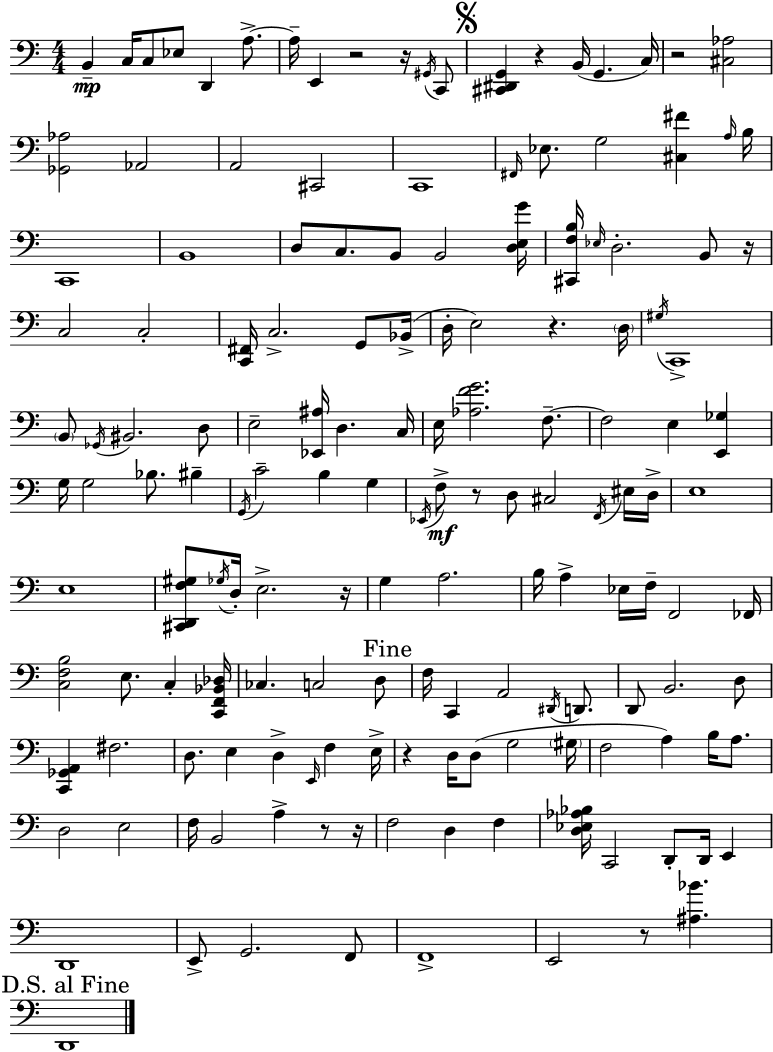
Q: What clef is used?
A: bass